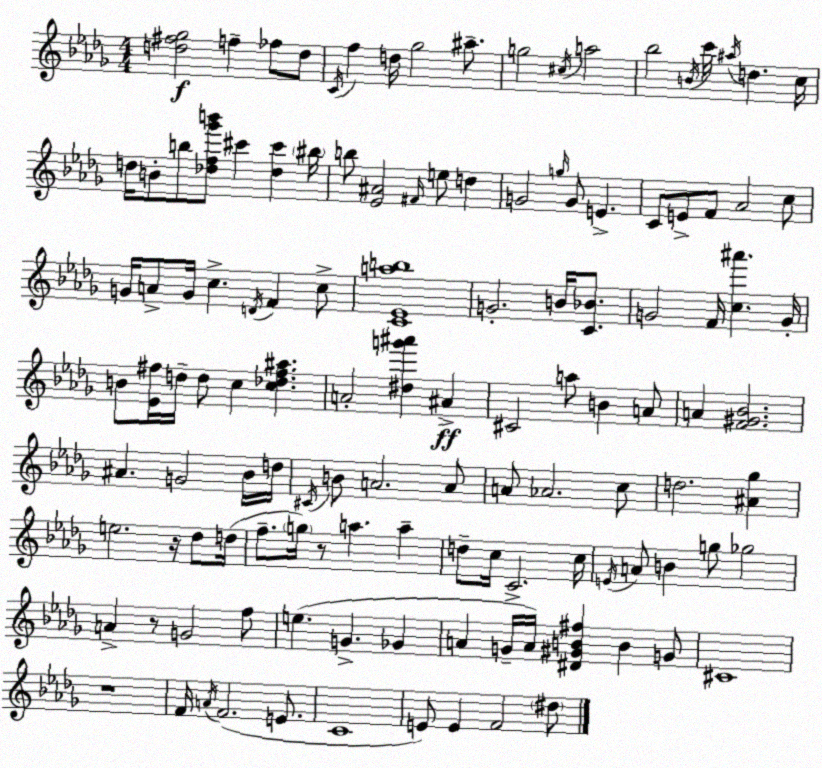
X:1
T:
M:4/4
L:1/8
K:Bbm
!f![=d^fg]4 !tenuto!=f2 _f =d | {/C/2} f2 =d/2 g4 !tenuto!^a3/2 | =g4 {/^c/2} =a4 | b4 {/=B/2} c'/2 {/^a/2} =d3 c/2 |
=d/2 .=B =b [_dfg'=b'] ^c'2 [_d^c']2 ^b/2 | =b [E^A]4 {^F/2} =e =d2 | =G4 {=g/2} =G !accent!=E3 | C !accent!=E F A4 c |
=G/2 !accent!=A =G/2 !accent!c3 {/=D/2} F2 !accent!c | [CE=a=b]8 | .=G6 =B/2 [C_B]3/2 | =G4 F/2 [c^a']3 .=G/2 |
=B [E^f]/2 !tenuto!=d/2 =d c2 [c_d^f^a]3 | .=A4 [^d=g'^a']2 !ff!!accent!^A2 | ^C4 =a =B2 =A | =A2 [F^GB]6 |
^A3 =G4 B/2 =d/2 | {/^C/2} =B =A6 =A | =A _A6 c | =d6 [^Ag]2 |
=e6 z/2 d (=d/2 | !tenuto!f3/2 =g/2) z =a3 !tenuto!=a2 | !tenuto!=d c/2 !accent!C6 c/2 | {/=E/2} =A =B2 =g _g4 |
!accent!=A2 z =G4 f | (=e3 !accent!=G3 _G2 | =A2 !tenuto!=G/2 =A/2) [^D^G=B^f]2 =B2 =G | ^C8 |
z8 | F/2 {/=A/2} (F6 =E3/2 | C8 | =E) =E2 F4 ^d |]